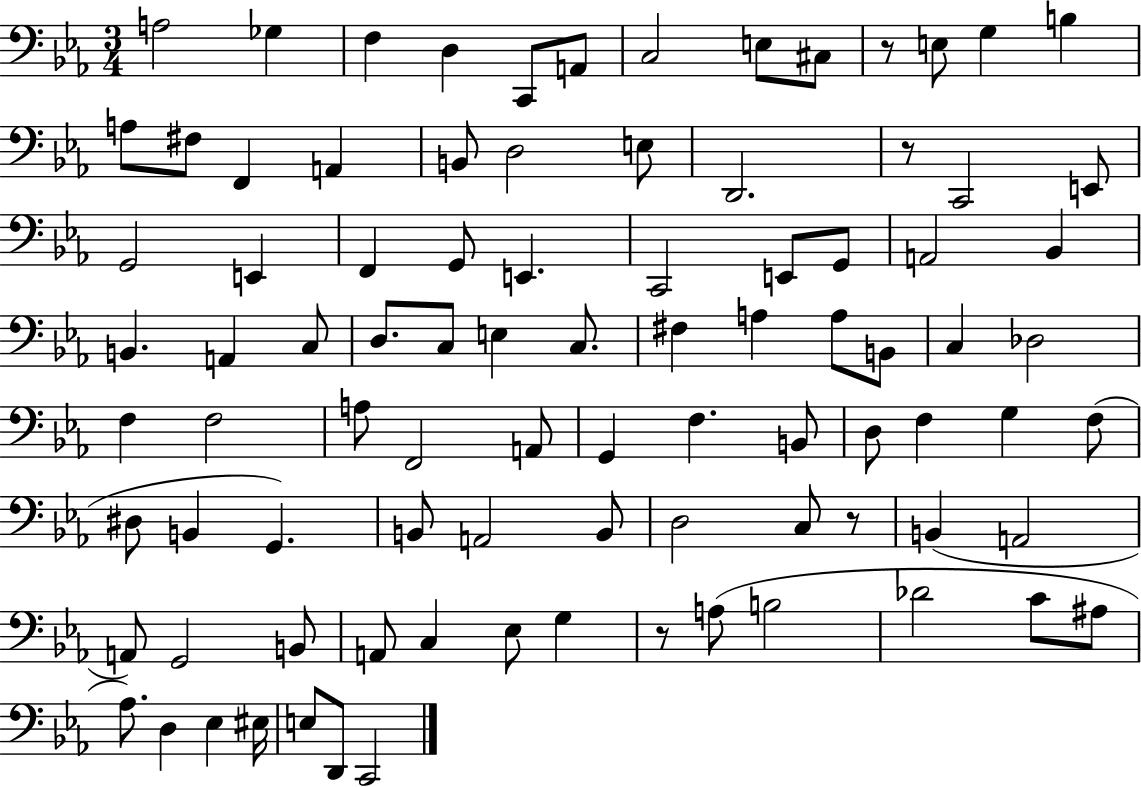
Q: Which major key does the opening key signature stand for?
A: Eb major